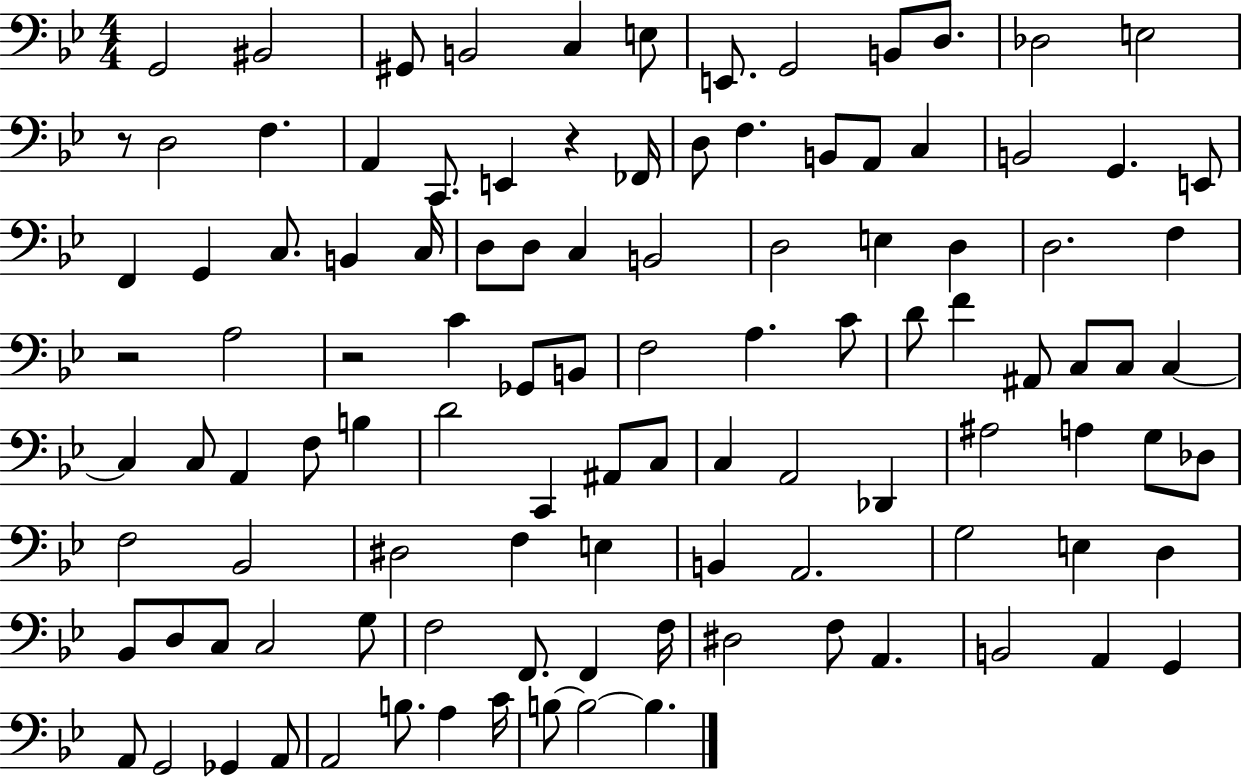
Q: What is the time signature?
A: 4/4